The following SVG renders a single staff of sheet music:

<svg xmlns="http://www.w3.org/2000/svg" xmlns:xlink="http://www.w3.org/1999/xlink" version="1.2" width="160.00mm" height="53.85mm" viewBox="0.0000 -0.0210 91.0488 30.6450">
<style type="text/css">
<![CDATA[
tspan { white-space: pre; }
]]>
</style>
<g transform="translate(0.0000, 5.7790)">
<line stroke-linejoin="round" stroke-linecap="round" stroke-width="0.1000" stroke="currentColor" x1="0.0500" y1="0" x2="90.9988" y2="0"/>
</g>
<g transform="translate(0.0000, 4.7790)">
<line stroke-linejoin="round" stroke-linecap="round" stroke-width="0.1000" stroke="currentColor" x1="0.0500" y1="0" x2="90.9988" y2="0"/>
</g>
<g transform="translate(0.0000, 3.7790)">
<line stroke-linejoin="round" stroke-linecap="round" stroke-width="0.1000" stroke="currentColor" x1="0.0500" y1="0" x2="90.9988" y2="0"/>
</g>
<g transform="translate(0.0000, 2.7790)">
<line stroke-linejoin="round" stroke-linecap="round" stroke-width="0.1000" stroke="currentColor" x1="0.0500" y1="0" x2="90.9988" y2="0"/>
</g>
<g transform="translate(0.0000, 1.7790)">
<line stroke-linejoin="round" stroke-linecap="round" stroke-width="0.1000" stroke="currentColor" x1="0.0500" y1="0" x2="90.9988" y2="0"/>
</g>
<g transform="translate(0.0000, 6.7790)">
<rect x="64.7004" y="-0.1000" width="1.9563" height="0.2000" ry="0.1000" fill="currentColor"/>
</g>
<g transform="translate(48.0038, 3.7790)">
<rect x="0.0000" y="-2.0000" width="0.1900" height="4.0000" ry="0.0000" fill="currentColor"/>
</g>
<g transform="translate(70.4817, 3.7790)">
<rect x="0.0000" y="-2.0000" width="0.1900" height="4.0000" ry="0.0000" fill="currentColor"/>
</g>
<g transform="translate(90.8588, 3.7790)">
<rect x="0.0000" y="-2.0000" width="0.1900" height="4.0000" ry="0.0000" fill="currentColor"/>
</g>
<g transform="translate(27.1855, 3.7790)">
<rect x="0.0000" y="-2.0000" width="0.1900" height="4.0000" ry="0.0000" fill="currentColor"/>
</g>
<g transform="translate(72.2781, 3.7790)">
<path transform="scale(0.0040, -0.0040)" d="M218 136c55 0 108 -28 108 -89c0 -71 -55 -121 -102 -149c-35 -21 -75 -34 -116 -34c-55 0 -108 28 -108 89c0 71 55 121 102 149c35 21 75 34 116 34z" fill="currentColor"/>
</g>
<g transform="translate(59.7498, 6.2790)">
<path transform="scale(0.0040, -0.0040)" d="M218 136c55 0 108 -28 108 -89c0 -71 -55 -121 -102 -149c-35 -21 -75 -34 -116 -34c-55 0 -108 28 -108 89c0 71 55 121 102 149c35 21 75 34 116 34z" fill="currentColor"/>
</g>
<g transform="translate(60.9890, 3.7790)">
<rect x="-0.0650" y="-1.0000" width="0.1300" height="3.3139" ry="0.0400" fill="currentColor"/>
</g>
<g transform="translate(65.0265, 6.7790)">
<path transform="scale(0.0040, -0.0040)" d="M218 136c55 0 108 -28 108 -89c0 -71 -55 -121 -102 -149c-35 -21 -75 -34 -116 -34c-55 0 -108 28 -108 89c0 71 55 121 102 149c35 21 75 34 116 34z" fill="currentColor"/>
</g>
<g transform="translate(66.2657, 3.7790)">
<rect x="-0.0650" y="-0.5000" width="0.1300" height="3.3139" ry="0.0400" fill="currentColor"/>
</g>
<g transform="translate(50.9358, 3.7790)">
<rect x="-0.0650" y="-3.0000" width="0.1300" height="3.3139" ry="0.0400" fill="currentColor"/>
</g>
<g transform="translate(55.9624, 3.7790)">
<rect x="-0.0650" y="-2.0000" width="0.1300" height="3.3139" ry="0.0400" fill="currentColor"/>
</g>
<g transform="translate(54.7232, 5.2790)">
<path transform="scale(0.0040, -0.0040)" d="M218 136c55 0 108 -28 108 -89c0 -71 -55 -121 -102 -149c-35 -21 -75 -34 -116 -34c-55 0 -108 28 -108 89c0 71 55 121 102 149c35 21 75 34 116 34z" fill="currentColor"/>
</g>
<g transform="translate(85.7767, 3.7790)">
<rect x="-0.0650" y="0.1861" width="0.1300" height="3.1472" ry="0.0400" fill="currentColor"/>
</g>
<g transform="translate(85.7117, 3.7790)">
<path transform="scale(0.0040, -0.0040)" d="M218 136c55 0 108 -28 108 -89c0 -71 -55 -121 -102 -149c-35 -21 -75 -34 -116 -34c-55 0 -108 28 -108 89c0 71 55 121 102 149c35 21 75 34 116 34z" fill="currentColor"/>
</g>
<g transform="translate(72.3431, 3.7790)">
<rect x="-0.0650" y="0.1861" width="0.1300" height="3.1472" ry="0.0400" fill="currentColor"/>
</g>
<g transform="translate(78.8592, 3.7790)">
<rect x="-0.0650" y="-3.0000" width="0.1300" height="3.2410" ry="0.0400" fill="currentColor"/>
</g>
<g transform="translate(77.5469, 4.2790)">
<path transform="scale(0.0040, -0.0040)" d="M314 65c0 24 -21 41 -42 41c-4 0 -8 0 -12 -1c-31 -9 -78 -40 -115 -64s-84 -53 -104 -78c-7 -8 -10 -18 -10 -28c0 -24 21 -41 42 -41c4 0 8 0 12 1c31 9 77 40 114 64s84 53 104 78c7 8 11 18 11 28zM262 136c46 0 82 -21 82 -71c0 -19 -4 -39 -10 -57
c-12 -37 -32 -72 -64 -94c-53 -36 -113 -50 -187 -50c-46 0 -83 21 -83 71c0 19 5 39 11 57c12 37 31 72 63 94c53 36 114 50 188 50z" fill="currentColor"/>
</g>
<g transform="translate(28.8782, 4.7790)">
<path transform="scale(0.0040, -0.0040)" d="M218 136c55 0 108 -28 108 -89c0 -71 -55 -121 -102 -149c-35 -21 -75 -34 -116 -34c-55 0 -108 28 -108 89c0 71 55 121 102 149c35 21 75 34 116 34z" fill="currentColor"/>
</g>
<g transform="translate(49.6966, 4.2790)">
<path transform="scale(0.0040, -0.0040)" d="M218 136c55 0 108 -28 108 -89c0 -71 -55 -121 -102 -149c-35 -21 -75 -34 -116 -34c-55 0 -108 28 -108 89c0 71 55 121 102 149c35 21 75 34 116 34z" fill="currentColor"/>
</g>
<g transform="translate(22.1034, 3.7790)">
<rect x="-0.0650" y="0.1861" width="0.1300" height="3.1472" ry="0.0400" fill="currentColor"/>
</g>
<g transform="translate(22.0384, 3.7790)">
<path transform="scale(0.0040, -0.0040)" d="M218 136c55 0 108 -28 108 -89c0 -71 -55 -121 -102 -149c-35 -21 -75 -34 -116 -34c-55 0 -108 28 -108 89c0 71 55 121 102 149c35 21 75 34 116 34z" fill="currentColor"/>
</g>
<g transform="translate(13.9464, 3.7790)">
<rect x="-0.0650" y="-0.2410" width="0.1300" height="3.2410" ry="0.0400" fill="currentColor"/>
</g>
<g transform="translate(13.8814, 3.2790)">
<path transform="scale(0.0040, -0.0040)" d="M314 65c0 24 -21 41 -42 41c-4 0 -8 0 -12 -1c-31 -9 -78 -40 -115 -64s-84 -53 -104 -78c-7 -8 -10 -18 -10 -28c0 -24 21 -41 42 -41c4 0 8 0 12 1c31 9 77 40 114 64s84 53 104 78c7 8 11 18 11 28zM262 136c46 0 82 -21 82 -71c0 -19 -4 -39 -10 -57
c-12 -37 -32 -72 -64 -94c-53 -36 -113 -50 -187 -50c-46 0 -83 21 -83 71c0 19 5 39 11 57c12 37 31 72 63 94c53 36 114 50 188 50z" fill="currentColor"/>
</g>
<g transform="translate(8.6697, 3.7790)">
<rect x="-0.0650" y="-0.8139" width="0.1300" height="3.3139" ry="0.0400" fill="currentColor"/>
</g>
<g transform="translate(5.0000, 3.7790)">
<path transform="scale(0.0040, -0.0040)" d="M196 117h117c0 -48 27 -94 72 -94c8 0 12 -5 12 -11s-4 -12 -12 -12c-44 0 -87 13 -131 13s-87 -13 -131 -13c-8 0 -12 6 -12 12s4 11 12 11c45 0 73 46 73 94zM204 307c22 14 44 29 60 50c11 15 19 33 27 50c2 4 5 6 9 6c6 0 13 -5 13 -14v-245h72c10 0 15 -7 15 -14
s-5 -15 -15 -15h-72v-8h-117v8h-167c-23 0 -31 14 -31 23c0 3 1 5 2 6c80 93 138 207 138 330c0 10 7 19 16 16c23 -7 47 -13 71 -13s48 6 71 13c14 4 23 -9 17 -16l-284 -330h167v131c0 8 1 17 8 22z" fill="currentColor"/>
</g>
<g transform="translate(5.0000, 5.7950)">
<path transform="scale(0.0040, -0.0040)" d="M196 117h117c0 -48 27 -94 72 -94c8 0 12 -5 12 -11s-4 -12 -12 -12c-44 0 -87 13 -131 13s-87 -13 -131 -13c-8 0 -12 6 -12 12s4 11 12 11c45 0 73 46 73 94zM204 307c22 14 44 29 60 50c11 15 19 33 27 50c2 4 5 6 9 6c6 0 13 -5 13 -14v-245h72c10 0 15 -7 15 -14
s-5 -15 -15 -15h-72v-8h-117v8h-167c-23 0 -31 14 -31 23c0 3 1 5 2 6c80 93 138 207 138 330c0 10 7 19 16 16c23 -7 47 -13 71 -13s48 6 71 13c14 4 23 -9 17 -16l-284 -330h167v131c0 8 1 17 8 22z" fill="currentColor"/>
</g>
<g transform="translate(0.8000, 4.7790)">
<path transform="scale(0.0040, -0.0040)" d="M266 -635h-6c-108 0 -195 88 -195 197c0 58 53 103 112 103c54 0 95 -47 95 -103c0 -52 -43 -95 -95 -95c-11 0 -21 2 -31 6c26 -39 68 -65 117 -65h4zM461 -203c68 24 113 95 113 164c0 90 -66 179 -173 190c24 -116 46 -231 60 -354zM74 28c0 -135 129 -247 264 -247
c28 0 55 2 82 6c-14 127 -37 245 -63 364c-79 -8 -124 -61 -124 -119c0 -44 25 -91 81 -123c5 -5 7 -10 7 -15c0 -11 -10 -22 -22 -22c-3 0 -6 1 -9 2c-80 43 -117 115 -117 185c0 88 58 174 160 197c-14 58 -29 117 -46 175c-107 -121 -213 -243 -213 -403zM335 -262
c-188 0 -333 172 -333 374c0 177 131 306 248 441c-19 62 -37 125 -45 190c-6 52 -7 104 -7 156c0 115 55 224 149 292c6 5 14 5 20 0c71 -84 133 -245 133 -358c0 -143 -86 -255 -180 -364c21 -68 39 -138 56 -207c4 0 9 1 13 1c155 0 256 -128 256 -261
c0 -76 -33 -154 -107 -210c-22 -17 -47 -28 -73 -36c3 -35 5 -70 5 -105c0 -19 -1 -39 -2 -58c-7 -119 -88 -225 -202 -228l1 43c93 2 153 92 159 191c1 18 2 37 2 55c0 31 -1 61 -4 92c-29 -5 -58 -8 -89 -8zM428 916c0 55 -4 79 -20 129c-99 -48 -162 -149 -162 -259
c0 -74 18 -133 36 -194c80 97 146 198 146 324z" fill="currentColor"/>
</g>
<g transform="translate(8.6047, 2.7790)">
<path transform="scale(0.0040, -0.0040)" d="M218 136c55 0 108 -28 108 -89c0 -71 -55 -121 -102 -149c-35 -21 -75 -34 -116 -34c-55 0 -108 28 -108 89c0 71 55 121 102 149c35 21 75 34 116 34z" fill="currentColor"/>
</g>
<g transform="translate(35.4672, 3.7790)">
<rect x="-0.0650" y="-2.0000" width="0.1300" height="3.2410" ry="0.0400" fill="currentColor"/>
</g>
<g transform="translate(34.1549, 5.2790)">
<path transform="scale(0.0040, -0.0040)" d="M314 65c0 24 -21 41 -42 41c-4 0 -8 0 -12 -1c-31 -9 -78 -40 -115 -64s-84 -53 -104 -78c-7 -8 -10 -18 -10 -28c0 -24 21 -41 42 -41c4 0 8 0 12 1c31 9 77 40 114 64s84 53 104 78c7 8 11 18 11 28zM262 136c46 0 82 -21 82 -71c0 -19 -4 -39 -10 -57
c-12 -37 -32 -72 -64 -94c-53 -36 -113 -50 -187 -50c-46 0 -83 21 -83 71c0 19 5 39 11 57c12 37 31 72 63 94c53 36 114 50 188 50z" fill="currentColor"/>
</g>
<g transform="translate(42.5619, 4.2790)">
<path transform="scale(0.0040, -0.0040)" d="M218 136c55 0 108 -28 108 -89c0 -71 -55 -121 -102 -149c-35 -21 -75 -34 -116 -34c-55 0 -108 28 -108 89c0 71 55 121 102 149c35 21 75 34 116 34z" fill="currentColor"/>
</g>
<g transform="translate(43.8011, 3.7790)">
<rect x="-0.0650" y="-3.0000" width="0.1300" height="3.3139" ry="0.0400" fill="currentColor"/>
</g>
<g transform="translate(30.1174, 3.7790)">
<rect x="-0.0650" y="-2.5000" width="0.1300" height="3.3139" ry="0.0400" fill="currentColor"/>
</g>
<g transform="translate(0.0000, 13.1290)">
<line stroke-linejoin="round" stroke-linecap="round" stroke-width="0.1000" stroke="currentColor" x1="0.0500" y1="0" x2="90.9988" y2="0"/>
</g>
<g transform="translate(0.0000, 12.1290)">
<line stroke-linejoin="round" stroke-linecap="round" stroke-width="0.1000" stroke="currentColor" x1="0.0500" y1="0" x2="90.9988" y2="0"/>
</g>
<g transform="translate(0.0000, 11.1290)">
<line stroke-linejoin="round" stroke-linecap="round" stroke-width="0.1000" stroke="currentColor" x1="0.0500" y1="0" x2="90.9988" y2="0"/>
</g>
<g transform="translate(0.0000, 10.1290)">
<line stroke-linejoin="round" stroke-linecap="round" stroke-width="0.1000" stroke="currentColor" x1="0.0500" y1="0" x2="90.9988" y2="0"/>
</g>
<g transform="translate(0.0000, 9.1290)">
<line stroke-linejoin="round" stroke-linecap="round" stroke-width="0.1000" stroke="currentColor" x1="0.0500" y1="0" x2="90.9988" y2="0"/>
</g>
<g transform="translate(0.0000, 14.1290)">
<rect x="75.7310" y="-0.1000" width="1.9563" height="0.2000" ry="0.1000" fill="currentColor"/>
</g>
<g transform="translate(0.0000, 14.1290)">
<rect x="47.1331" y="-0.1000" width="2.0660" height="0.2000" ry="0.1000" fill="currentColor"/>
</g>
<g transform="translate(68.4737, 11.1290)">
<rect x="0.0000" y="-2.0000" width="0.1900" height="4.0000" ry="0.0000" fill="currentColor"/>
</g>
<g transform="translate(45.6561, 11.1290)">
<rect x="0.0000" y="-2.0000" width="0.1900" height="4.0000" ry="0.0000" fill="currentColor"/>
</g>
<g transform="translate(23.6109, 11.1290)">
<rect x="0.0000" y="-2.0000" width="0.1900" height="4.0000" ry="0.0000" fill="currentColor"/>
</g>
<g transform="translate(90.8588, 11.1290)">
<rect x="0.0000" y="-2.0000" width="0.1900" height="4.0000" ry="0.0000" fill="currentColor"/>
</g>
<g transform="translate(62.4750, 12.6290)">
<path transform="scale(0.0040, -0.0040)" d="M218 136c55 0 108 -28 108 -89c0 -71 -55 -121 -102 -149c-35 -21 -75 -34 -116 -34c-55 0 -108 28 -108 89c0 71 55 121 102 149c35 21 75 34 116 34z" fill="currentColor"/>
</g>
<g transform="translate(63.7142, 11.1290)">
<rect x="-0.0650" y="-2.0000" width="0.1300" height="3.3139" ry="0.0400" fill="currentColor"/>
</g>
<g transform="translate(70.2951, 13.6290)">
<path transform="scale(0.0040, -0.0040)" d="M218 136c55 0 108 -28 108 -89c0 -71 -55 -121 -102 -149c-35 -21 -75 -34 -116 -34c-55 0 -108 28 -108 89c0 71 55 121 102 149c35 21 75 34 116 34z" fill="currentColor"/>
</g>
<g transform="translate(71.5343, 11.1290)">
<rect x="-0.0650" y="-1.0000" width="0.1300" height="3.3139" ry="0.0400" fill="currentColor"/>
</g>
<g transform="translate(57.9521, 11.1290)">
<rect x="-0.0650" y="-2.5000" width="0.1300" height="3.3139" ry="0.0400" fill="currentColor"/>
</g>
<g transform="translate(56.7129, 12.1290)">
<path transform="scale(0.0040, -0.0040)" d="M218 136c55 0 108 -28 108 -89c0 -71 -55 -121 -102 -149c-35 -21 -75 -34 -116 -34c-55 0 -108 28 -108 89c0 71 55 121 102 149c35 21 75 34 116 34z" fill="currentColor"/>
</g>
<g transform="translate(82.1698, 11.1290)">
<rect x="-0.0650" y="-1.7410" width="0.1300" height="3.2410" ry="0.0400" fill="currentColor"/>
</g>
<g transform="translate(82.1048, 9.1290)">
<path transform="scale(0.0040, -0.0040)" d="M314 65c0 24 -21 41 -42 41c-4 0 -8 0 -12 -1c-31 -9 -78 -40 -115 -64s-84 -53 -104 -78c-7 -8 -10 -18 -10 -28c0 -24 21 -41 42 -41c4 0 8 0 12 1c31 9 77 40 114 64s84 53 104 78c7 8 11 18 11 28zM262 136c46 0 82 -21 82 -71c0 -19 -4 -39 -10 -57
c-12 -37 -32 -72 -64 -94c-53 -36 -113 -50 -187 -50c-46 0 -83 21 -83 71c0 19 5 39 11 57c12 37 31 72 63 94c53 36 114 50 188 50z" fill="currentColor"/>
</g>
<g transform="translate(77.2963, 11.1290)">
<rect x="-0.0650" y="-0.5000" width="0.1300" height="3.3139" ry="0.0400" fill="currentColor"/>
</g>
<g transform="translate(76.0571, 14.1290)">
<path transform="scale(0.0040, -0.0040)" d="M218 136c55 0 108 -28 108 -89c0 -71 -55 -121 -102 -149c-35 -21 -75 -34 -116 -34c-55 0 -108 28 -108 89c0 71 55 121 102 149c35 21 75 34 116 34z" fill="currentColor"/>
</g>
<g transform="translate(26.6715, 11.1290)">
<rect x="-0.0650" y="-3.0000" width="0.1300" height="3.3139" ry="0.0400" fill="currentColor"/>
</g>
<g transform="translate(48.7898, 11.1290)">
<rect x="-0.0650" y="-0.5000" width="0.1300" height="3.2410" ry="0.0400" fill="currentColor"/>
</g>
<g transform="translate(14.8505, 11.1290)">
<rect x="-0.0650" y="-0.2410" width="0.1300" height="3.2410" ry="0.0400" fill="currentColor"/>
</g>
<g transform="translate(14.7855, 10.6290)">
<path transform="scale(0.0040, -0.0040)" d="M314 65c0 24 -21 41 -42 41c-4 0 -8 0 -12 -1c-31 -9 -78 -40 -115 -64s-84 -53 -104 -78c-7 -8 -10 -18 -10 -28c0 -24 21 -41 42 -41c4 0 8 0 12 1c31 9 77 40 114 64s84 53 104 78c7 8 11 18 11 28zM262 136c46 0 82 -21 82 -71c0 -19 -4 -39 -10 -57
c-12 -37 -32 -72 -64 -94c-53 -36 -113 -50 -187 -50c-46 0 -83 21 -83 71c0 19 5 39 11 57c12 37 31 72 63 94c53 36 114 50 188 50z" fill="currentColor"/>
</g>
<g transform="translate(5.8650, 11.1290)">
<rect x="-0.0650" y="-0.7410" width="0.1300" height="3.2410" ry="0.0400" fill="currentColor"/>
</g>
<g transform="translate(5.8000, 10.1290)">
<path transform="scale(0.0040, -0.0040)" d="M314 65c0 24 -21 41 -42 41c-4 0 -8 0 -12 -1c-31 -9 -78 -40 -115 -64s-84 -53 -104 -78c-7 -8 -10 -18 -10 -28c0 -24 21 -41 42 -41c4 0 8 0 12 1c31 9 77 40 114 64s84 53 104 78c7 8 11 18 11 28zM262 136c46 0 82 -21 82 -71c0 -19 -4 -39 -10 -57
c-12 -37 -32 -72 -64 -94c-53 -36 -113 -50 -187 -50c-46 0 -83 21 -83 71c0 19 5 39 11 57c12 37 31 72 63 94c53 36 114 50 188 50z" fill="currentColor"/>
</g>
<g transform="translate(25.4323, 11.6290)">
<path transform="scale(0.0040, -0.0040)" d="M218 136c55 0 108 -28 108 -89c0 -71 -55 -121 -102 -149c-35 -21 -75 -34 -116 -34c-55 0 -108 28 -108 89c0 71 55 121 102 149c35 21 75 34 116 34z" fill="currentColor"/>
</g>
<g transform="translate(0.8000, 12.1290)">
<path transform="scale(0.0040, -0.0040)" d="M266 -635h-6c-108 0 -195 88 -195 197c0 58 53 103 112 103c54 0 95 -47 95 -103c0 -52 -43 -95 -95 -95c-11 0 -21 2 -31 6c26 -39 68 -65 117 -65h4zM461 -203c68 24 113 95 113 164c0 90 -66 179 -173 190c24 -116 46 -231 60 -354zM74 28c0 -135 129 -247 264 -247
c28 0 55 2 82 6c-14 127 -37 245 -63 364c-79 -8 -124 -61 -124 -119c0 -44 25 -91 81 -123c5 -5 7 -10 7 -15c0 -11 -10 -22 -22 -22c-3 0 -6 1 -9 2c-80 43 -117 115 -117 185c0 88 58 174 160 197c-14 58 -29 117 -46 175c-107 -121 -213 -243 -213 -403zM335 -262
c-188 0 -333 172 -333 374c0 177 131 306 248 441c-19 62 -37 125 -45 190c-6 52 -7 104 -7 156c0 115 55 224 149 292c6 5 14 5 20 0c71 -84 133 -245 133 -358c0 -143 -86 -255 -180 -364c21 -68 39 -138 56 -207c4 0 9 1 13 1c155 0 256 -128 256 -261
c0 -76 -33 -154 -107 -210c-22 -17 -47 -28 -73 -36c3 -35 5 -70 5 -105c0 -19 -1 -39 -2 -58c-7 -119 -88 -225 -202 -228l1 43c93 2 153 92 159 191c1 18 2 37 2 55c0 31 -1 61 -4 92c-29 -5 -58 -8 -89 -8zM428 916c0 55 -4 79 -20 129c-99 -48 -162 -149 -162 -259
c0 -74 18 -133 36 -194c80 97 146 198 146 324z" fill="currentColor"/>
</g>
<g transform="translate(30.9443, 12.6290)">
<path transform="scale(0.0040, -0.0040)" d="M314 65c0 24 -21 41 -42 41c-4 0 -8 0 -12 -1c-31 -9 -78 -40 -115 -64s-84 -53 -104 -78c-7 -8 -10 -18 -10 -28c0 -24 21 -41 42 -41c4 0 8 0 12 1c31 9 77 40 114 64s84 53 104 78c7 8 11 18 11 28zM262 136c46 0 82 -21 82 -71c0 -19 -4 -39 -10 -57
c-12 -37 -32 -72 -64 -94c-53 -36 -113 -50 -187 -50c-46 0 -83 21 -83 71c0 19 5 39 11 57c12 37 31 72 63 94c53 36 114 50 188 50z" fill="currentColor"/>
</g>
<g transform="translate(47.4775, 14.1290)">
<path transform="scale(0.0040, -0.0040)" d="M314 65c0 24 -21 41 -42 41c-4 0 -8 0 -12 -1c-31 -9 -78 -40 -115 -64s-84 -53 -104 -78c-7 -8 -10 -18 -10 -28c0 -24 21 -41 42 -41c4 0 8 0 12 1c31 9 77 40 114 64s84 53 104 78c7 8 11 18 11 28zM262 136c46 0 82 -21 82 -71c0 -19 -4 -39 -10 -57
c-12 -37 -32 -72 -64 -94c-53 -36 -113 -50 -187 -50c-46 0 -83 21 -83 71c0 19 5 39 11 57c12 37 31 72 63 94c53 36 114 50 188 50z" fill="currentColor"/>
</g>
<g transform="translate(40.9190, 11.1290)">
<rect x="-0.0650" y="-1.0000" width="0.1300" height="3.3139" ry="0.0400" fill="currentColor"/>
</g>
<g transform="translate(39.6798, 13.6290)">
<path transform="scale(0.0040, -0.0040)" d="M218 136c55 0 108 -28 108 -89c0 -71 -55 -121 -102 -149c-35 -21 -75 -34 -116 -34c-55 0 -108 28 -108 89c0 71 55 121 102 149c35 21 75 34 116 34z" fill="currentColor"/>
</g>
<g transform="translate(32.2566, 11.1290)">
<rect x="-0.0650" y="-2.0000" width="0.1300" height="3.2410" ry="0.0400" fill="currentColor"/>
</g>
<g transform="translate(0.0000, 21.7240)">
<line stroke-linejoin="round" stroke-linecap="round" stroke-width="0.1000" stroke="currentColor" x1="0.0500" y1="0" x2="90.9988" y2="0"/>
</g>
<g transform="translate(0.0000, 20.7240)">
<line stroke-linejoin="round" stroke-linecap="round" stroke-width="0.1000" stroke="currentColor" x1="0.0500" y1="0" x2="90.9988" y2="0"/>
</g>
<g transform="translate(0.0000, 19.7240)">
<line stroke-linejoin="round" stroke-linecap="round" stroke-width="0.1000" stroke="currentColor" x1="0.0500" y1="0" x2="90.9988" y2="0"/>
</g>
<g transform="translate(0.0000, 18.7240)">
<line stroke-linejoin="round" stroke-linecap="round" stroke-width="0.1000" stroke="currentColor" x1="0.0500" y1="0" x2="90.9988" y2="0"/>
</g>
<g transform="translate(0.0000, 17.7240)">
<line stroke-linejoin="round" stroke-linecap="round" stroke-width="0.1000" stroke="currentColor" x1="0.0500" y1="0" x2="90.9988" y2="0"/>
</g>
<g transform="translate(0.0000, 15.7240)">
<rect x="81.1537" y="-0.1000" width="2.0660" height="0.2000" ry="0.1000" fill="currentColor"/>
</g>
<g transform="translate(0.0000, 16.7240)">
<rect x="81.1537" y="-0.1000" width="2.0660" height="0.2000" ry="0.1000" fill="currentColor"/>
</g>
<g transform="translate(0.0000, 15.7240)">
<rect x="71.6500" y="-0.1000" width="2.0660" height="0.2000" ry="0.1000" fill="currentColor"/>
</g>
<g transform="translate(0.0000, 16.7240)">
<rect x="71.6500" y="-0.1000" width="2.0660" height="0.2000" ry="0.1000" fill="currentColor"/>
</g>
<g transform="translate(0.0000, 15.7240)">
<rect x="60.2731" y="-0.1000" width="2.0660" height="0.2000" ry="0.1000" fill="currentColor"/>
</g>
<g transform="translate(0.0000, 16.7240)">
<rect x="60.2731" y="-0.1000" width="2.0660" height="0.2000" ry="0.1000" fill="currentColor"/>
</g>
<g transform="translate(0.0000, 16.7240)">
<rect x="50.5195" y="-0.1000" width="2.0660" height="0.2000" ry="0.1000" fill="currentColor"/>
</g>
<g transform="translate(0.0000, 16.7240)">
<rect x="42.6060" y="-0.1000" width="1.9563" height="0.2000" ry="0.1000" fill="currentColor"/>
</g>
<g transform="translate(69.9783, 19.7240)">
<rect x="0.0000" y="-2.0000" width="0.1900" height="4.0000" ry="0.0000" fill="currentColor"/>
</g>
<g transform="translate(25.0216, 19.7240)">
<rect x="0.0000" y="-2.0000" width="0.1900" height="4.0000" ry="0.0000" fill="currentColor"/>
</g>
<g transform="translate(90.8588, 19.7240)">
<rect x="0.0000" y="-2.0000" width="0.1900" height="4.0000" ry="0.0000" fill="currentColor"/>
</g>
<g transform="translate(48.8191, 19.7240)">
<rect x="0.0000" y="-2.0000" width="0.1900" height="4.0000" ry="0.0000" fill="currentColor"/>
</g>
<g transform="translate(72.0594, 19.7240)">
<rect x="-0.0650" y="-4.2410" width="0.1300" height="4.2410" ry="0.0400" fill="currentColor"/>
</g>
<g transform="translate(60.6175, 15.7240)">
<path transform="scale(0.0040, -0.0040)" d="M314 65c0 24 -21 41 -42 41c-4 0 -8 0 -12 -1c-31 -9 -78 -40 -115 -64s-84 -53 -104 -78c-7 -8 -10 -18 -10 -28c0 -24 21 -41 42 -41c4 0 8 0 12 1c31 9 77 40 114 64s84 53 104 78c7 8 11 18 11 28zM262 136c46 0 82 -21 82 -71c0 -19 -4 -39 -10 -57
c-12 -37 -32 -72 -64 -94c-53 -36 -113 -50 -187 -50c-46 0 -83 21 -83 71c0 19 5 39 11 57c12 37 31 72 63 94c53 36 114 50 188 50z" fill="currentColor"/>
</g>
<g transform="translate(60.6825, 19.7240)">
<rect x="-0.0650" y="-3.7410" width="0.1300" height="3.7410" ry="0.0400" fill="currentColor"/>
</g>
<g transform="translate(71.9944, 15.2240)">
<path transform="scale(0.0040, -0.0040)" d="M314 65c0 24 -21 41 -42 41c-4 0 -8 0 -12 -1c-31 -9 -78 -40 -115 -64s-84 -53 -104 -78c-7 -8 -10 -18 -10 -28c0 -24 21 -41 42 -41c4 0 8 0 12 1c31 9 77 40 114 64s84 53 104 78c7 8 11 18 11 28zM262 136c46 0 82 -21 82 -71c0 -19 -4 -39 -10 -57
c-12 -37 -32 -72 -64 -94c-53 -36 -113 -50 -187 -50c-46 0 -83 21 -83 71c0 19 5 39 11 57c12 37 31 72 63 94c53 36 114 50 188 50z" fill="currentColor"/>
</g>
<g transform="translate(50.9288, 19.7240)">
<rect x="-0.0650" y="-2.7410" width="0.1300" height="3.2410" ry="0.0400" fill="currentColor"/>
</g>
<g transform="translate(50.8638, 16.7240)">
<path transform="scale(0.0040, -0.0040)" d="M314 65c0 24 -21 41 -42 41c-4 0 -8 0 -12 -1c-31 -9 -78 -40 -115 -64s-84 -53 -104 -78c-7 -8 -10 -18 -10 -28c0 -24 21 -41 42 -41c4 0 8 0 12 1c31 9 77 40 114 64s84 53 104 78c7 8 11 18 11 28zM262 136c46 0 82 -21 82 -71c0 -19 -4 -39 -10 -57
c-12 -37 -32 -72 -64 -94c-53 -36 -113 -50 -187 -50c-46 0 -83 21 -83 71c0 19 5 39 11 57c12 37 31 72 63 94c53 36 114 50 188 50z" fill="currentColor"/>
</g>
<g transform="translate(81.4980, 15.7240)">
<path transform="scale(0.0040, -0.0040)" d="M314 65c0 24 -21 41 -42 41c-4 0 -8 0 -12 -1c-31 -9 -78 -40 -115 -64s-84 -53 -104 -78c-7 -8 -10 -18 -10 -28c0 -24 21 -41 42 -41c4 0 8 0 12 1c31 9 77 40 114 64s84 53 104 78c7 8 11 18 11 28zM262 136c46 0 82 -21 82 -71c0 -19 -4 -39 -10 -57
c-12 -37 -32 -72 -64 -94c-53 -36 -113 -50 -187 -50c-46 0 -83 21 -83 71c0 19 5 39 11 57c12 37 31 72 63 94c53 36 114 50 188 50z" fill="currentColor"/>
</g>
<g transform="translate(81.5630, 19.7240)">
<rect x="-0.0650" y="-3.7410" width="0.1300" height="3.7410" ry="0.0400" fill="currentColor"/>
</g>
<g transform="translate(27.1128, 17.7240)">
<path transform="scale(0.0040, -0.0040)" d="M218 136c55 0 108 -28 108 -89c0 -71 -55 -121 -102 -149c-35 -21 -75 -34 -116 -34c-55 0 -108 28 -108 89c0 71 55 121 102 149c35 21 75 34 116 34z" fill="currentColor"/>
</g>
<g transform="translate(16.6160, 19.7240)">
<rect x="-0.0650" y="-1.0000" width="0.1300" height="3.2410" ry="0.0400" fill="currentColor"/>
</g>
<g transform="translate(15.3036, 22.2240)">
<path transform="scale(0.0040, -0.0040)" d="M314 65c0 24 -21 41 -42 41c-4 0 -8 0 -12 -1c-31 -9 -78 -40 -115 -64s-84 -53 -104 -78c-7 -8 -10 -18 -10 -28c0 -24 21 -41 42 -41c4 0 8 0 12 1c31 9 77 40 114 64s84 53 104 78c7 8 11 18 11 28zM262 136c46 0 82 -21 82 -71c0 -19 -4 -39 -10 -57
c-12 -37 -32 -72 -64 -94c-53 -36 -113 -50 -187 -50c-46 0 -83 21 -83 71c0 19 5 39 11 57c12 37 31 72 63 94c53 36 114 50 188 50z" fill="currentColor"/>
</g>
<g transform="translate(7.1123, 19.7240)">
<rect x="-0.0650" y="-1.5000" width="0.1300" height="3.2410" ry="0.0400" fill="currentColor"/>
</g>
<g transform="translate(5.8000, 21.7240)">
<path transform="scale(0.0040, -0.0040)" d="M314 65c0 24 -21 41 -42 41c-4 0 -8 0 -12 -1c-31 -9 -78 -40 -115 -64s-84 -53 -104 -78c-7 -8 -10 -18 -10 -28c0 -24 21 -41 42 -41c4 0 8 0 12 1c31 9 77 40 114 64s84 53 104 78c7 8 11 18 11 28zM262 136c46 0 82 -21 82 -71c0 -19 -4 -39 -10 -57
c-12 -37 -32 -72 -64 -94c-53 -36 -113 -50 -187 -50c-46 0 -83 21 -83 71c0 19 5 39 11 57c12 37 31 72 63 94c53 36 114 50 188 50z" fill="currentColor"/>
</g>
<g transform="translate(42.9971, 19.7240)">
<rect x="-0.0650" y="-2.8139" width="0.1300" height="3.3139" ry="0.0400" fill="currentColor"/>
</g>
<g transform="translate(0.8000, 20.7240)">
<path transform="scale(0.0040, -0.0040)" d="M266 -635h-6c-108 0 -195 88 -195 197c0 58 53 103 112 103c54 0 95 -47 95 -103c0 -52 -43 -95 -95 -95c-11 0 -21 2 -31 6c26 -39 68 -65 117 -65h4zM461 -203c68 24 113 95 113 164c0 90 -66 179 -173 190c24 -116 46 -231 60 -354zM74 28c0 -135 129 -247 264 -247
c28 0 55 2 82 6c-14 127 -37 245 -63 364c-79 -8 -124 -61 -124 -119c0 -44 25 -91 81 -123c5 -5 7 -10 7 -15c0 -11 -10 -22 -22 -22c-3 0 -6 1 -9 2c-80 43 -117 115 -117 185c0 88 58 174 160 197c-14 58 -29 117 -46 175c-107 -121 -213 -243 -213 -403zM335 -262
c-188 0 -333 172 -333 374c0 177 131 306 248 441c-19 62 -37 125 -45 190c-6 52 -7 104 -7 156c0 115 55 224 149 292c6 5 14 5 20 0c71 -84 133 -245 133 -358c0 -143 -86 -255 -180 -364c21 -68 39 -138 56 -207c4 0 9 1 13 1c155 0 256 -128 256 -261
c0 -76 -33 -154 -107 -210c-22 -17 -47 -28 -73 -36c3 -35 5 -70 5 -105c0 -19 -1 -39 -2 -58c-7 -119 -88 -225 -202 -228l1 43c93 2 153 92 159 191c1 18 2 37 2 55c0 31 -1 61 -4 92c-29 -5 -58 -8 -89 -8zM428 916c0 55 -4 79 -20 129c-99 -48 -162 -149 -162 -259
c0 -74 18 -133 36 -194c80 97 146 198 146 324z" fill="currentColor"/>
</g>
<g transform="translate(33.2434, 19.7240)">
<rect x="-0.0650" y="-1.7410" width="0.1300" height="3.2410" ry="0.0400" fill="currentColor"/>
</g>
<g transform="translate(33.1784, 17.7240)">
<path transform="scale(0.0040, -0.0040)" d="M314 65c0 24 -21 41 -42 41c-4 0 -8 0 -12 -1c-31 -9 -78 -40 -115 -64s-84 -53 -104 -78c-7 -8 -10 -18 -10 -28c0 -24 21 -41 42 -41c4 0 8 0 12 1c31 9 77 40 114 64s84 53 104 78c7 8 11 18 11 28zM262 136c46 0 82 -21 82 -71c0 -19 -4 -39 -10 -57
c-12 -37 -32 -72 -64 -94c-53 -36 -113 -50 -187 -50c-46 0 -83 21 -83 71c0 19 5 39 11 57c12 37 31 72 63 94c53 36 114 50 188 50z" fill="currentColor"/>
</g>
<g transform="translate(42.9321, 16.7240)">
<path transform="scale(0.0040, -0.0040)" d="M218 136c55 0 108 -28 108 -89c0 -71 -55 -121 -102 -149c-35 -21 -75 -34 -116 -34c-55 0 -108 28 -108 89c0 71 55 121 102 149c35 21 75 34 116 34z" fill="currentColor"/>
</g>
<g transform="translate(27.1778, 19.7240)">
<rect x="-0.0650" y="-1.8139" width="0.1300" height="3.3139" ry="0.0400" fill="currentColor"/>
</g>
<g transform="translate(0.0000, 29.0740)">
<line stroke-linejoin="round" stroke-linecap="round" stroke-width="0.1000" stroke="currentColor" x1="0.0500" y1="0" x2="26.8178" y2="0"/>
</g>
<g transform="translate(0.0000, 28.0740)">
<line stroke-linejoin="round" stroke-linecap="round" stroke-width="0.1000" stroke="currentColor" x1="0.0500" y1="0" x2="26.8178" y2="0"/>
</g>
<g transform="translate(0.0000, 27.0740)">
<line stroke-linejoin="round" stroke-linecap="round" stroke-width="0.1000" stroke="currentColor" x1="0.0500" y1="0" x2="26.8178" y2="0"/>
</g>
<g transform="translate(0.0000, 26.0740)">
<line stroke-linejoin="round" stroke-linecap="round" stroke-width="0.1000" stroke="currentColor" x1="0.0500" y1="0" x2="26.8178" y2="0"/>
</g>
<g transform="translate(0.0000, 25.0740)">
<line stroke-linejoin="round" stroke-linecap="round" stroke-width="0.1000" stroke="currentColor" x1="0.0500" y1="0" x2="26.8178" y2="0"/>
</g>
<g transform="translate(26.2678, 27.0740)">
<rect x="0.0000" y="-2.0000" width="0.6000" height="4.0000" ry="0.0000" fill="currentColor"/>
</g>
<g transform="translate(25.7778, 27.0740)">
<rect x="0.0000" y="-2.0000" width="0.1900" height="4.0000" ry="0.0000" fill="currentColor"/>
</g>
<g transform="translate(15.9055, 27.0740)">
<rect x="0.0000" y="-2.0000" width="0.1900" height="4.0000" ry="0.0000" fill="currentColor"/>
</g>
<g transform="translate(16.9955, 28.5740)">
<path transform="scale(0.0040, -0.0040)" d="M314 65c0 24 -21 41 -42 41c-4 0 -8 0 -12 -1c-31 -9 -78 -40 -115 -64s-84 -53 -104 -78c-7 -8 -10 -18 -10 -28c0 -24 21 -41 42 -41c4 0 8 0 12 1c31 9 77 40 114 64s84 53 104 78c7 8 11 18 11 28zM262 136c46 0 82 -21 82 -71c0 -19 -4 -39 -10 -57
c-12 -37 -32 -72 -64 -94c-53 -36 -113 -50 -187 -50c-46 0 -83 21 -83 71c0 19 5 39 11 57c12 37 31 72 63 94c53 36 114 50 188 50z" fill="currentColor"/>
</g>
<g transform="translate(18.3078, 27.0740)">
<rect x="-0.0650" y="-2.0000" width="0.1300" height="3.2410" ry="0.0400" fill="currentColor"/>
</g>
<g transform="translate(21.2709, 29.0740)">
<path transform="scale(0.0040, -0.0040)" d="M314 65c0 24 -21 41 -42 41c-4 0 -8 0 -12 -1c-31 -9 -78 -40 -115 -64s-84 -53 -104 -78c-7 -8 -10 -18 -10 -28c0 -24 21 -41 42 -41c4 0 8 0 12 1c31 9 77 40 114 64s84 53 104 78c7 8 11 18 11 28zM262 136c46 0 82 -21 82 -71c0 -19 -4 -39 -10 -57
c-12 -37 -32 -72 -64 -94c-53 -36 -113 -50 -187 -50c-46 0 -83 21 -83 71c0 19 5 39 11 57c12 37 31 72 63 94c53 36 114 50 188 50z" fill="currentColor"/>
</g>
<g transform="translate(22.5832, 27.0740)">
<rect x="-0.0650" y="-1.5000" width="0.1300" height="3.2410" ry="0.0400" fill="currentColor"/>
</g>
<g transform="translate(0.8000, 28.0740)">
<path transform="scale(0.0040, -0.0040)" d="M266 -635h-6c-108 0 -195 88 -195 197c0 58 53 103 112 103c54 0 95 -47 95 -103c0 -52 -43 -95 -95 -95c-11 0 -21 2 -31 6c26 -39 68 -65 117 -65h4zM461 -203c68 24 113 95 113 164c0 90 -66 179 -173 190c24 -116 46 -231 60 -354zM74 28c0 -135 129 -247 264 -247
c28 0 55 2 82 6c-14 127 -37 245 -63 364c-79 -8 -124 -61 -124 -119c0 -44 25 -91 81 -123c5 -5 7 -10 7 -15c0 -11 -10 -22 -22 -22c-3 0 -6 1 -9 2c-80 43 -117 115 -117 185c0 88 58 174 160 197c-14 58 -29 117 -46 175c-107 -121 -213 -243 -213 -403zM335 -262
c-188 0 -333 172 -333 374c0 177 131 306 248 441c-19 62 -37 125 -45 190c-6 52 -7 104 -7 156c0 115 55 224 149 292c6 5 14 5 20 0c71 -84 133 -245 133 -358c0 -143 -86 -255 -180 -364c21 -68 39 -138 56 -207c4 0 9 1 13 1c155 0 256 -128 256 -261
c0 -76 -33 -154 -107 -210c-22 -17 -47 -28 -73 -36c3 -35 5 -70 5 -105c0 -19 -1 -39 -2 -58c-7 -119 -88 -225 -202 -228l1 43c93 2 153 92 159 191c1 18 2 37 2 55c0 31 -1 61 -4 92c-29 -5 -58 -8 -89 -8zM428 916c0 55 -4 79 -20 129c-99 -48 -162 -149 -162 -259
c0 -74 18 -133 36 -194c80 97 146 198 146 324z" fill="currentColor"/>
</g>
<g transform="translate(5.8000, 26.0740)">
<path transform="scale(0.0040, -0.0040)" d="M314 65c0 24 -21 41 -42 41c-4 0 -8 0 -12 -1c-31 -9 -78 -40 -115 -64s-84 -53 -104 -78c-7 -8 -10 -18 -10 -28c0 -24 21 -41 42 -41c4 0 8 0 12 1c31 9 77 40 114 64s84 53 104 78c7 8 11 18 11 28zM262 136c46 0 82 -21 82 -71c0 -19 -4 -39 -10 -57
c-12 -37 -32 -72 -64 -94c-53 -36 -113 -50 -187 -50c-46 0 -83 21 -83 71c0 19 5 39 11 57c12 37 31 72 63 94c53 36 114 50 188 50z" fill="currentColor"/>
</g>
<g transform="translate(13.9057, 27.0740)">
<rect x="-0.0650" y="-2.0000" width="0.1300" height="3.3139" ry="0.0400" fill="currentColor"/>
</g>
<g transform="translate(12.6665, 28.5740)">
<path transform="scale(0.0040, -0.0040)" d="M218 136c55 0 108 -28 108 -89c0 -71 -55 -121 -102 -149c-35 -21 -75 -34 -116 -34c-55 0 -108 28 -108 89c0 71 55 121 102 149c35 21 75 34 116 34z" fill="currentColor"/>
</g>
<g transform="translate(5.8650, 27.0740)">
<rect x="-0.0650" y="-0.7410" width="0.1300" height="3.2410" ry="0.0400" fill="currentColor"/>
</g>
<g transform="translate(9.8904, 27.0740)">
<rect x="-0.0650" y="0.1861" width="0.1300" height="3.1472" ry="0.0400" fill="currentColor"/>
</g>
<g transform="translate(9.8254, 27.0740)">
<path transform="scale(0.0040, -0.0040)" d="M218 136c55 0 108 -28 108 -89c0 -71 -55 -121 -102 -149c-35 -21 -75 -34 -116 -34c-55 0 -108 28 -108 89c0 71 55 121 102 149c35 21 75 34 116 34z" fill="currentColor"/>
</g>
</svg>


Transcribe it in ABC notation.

X:1
T:
M:4/4
L:1/8
K:C
d2 c4 B2 | G2 F4 A2 | A2 F2 D2 C2 | B2 A4 B2 |
d4 c4 | A2 F4 D2 | C4 G2 F2 | D2 C2 f4 |
E4 D4 | f2 f4 a2 | a4 c'4 | d'4 c'4 |
d4 B2 F2 | F4 E4 |]